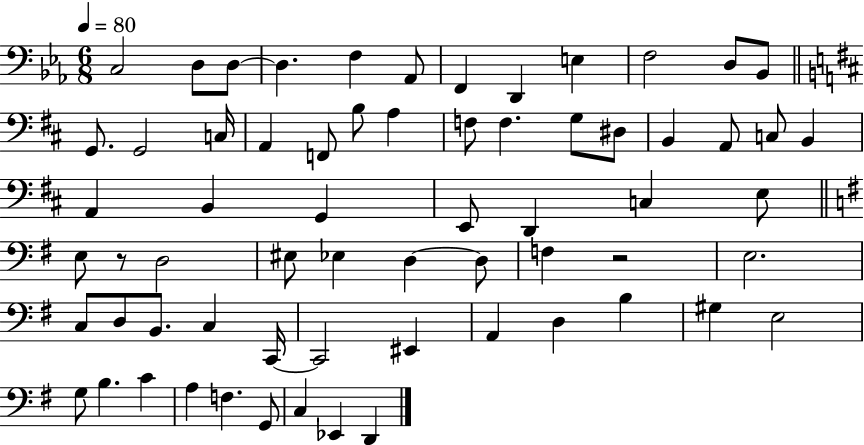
C3/h D3/e D3/e D3/q. F3/q Ab2/e F2/q D2/q E3/q F3/h D3/e Bb2/e G2/e. G2/h C3/s A2/q F2/e B3/e A3/q F3/e F3/q. G3/e D#3/e B2/q A2/e C3/e B2/q A2/q B2/q G2/q E2/e D2/q C3/q E3/e E3/e R/e D3/h E#3/e Eb3/q D3/q D3/e F3/q R/h E3/h. C3/e D3/e B2/e. C3/q C2/s C2/h E#2/q A2/q D3/q B3/q G#3/q E3/h G3/e B3/q. C4/q A3/q F3/q. G2/e C3/q Eb2/q D2/q